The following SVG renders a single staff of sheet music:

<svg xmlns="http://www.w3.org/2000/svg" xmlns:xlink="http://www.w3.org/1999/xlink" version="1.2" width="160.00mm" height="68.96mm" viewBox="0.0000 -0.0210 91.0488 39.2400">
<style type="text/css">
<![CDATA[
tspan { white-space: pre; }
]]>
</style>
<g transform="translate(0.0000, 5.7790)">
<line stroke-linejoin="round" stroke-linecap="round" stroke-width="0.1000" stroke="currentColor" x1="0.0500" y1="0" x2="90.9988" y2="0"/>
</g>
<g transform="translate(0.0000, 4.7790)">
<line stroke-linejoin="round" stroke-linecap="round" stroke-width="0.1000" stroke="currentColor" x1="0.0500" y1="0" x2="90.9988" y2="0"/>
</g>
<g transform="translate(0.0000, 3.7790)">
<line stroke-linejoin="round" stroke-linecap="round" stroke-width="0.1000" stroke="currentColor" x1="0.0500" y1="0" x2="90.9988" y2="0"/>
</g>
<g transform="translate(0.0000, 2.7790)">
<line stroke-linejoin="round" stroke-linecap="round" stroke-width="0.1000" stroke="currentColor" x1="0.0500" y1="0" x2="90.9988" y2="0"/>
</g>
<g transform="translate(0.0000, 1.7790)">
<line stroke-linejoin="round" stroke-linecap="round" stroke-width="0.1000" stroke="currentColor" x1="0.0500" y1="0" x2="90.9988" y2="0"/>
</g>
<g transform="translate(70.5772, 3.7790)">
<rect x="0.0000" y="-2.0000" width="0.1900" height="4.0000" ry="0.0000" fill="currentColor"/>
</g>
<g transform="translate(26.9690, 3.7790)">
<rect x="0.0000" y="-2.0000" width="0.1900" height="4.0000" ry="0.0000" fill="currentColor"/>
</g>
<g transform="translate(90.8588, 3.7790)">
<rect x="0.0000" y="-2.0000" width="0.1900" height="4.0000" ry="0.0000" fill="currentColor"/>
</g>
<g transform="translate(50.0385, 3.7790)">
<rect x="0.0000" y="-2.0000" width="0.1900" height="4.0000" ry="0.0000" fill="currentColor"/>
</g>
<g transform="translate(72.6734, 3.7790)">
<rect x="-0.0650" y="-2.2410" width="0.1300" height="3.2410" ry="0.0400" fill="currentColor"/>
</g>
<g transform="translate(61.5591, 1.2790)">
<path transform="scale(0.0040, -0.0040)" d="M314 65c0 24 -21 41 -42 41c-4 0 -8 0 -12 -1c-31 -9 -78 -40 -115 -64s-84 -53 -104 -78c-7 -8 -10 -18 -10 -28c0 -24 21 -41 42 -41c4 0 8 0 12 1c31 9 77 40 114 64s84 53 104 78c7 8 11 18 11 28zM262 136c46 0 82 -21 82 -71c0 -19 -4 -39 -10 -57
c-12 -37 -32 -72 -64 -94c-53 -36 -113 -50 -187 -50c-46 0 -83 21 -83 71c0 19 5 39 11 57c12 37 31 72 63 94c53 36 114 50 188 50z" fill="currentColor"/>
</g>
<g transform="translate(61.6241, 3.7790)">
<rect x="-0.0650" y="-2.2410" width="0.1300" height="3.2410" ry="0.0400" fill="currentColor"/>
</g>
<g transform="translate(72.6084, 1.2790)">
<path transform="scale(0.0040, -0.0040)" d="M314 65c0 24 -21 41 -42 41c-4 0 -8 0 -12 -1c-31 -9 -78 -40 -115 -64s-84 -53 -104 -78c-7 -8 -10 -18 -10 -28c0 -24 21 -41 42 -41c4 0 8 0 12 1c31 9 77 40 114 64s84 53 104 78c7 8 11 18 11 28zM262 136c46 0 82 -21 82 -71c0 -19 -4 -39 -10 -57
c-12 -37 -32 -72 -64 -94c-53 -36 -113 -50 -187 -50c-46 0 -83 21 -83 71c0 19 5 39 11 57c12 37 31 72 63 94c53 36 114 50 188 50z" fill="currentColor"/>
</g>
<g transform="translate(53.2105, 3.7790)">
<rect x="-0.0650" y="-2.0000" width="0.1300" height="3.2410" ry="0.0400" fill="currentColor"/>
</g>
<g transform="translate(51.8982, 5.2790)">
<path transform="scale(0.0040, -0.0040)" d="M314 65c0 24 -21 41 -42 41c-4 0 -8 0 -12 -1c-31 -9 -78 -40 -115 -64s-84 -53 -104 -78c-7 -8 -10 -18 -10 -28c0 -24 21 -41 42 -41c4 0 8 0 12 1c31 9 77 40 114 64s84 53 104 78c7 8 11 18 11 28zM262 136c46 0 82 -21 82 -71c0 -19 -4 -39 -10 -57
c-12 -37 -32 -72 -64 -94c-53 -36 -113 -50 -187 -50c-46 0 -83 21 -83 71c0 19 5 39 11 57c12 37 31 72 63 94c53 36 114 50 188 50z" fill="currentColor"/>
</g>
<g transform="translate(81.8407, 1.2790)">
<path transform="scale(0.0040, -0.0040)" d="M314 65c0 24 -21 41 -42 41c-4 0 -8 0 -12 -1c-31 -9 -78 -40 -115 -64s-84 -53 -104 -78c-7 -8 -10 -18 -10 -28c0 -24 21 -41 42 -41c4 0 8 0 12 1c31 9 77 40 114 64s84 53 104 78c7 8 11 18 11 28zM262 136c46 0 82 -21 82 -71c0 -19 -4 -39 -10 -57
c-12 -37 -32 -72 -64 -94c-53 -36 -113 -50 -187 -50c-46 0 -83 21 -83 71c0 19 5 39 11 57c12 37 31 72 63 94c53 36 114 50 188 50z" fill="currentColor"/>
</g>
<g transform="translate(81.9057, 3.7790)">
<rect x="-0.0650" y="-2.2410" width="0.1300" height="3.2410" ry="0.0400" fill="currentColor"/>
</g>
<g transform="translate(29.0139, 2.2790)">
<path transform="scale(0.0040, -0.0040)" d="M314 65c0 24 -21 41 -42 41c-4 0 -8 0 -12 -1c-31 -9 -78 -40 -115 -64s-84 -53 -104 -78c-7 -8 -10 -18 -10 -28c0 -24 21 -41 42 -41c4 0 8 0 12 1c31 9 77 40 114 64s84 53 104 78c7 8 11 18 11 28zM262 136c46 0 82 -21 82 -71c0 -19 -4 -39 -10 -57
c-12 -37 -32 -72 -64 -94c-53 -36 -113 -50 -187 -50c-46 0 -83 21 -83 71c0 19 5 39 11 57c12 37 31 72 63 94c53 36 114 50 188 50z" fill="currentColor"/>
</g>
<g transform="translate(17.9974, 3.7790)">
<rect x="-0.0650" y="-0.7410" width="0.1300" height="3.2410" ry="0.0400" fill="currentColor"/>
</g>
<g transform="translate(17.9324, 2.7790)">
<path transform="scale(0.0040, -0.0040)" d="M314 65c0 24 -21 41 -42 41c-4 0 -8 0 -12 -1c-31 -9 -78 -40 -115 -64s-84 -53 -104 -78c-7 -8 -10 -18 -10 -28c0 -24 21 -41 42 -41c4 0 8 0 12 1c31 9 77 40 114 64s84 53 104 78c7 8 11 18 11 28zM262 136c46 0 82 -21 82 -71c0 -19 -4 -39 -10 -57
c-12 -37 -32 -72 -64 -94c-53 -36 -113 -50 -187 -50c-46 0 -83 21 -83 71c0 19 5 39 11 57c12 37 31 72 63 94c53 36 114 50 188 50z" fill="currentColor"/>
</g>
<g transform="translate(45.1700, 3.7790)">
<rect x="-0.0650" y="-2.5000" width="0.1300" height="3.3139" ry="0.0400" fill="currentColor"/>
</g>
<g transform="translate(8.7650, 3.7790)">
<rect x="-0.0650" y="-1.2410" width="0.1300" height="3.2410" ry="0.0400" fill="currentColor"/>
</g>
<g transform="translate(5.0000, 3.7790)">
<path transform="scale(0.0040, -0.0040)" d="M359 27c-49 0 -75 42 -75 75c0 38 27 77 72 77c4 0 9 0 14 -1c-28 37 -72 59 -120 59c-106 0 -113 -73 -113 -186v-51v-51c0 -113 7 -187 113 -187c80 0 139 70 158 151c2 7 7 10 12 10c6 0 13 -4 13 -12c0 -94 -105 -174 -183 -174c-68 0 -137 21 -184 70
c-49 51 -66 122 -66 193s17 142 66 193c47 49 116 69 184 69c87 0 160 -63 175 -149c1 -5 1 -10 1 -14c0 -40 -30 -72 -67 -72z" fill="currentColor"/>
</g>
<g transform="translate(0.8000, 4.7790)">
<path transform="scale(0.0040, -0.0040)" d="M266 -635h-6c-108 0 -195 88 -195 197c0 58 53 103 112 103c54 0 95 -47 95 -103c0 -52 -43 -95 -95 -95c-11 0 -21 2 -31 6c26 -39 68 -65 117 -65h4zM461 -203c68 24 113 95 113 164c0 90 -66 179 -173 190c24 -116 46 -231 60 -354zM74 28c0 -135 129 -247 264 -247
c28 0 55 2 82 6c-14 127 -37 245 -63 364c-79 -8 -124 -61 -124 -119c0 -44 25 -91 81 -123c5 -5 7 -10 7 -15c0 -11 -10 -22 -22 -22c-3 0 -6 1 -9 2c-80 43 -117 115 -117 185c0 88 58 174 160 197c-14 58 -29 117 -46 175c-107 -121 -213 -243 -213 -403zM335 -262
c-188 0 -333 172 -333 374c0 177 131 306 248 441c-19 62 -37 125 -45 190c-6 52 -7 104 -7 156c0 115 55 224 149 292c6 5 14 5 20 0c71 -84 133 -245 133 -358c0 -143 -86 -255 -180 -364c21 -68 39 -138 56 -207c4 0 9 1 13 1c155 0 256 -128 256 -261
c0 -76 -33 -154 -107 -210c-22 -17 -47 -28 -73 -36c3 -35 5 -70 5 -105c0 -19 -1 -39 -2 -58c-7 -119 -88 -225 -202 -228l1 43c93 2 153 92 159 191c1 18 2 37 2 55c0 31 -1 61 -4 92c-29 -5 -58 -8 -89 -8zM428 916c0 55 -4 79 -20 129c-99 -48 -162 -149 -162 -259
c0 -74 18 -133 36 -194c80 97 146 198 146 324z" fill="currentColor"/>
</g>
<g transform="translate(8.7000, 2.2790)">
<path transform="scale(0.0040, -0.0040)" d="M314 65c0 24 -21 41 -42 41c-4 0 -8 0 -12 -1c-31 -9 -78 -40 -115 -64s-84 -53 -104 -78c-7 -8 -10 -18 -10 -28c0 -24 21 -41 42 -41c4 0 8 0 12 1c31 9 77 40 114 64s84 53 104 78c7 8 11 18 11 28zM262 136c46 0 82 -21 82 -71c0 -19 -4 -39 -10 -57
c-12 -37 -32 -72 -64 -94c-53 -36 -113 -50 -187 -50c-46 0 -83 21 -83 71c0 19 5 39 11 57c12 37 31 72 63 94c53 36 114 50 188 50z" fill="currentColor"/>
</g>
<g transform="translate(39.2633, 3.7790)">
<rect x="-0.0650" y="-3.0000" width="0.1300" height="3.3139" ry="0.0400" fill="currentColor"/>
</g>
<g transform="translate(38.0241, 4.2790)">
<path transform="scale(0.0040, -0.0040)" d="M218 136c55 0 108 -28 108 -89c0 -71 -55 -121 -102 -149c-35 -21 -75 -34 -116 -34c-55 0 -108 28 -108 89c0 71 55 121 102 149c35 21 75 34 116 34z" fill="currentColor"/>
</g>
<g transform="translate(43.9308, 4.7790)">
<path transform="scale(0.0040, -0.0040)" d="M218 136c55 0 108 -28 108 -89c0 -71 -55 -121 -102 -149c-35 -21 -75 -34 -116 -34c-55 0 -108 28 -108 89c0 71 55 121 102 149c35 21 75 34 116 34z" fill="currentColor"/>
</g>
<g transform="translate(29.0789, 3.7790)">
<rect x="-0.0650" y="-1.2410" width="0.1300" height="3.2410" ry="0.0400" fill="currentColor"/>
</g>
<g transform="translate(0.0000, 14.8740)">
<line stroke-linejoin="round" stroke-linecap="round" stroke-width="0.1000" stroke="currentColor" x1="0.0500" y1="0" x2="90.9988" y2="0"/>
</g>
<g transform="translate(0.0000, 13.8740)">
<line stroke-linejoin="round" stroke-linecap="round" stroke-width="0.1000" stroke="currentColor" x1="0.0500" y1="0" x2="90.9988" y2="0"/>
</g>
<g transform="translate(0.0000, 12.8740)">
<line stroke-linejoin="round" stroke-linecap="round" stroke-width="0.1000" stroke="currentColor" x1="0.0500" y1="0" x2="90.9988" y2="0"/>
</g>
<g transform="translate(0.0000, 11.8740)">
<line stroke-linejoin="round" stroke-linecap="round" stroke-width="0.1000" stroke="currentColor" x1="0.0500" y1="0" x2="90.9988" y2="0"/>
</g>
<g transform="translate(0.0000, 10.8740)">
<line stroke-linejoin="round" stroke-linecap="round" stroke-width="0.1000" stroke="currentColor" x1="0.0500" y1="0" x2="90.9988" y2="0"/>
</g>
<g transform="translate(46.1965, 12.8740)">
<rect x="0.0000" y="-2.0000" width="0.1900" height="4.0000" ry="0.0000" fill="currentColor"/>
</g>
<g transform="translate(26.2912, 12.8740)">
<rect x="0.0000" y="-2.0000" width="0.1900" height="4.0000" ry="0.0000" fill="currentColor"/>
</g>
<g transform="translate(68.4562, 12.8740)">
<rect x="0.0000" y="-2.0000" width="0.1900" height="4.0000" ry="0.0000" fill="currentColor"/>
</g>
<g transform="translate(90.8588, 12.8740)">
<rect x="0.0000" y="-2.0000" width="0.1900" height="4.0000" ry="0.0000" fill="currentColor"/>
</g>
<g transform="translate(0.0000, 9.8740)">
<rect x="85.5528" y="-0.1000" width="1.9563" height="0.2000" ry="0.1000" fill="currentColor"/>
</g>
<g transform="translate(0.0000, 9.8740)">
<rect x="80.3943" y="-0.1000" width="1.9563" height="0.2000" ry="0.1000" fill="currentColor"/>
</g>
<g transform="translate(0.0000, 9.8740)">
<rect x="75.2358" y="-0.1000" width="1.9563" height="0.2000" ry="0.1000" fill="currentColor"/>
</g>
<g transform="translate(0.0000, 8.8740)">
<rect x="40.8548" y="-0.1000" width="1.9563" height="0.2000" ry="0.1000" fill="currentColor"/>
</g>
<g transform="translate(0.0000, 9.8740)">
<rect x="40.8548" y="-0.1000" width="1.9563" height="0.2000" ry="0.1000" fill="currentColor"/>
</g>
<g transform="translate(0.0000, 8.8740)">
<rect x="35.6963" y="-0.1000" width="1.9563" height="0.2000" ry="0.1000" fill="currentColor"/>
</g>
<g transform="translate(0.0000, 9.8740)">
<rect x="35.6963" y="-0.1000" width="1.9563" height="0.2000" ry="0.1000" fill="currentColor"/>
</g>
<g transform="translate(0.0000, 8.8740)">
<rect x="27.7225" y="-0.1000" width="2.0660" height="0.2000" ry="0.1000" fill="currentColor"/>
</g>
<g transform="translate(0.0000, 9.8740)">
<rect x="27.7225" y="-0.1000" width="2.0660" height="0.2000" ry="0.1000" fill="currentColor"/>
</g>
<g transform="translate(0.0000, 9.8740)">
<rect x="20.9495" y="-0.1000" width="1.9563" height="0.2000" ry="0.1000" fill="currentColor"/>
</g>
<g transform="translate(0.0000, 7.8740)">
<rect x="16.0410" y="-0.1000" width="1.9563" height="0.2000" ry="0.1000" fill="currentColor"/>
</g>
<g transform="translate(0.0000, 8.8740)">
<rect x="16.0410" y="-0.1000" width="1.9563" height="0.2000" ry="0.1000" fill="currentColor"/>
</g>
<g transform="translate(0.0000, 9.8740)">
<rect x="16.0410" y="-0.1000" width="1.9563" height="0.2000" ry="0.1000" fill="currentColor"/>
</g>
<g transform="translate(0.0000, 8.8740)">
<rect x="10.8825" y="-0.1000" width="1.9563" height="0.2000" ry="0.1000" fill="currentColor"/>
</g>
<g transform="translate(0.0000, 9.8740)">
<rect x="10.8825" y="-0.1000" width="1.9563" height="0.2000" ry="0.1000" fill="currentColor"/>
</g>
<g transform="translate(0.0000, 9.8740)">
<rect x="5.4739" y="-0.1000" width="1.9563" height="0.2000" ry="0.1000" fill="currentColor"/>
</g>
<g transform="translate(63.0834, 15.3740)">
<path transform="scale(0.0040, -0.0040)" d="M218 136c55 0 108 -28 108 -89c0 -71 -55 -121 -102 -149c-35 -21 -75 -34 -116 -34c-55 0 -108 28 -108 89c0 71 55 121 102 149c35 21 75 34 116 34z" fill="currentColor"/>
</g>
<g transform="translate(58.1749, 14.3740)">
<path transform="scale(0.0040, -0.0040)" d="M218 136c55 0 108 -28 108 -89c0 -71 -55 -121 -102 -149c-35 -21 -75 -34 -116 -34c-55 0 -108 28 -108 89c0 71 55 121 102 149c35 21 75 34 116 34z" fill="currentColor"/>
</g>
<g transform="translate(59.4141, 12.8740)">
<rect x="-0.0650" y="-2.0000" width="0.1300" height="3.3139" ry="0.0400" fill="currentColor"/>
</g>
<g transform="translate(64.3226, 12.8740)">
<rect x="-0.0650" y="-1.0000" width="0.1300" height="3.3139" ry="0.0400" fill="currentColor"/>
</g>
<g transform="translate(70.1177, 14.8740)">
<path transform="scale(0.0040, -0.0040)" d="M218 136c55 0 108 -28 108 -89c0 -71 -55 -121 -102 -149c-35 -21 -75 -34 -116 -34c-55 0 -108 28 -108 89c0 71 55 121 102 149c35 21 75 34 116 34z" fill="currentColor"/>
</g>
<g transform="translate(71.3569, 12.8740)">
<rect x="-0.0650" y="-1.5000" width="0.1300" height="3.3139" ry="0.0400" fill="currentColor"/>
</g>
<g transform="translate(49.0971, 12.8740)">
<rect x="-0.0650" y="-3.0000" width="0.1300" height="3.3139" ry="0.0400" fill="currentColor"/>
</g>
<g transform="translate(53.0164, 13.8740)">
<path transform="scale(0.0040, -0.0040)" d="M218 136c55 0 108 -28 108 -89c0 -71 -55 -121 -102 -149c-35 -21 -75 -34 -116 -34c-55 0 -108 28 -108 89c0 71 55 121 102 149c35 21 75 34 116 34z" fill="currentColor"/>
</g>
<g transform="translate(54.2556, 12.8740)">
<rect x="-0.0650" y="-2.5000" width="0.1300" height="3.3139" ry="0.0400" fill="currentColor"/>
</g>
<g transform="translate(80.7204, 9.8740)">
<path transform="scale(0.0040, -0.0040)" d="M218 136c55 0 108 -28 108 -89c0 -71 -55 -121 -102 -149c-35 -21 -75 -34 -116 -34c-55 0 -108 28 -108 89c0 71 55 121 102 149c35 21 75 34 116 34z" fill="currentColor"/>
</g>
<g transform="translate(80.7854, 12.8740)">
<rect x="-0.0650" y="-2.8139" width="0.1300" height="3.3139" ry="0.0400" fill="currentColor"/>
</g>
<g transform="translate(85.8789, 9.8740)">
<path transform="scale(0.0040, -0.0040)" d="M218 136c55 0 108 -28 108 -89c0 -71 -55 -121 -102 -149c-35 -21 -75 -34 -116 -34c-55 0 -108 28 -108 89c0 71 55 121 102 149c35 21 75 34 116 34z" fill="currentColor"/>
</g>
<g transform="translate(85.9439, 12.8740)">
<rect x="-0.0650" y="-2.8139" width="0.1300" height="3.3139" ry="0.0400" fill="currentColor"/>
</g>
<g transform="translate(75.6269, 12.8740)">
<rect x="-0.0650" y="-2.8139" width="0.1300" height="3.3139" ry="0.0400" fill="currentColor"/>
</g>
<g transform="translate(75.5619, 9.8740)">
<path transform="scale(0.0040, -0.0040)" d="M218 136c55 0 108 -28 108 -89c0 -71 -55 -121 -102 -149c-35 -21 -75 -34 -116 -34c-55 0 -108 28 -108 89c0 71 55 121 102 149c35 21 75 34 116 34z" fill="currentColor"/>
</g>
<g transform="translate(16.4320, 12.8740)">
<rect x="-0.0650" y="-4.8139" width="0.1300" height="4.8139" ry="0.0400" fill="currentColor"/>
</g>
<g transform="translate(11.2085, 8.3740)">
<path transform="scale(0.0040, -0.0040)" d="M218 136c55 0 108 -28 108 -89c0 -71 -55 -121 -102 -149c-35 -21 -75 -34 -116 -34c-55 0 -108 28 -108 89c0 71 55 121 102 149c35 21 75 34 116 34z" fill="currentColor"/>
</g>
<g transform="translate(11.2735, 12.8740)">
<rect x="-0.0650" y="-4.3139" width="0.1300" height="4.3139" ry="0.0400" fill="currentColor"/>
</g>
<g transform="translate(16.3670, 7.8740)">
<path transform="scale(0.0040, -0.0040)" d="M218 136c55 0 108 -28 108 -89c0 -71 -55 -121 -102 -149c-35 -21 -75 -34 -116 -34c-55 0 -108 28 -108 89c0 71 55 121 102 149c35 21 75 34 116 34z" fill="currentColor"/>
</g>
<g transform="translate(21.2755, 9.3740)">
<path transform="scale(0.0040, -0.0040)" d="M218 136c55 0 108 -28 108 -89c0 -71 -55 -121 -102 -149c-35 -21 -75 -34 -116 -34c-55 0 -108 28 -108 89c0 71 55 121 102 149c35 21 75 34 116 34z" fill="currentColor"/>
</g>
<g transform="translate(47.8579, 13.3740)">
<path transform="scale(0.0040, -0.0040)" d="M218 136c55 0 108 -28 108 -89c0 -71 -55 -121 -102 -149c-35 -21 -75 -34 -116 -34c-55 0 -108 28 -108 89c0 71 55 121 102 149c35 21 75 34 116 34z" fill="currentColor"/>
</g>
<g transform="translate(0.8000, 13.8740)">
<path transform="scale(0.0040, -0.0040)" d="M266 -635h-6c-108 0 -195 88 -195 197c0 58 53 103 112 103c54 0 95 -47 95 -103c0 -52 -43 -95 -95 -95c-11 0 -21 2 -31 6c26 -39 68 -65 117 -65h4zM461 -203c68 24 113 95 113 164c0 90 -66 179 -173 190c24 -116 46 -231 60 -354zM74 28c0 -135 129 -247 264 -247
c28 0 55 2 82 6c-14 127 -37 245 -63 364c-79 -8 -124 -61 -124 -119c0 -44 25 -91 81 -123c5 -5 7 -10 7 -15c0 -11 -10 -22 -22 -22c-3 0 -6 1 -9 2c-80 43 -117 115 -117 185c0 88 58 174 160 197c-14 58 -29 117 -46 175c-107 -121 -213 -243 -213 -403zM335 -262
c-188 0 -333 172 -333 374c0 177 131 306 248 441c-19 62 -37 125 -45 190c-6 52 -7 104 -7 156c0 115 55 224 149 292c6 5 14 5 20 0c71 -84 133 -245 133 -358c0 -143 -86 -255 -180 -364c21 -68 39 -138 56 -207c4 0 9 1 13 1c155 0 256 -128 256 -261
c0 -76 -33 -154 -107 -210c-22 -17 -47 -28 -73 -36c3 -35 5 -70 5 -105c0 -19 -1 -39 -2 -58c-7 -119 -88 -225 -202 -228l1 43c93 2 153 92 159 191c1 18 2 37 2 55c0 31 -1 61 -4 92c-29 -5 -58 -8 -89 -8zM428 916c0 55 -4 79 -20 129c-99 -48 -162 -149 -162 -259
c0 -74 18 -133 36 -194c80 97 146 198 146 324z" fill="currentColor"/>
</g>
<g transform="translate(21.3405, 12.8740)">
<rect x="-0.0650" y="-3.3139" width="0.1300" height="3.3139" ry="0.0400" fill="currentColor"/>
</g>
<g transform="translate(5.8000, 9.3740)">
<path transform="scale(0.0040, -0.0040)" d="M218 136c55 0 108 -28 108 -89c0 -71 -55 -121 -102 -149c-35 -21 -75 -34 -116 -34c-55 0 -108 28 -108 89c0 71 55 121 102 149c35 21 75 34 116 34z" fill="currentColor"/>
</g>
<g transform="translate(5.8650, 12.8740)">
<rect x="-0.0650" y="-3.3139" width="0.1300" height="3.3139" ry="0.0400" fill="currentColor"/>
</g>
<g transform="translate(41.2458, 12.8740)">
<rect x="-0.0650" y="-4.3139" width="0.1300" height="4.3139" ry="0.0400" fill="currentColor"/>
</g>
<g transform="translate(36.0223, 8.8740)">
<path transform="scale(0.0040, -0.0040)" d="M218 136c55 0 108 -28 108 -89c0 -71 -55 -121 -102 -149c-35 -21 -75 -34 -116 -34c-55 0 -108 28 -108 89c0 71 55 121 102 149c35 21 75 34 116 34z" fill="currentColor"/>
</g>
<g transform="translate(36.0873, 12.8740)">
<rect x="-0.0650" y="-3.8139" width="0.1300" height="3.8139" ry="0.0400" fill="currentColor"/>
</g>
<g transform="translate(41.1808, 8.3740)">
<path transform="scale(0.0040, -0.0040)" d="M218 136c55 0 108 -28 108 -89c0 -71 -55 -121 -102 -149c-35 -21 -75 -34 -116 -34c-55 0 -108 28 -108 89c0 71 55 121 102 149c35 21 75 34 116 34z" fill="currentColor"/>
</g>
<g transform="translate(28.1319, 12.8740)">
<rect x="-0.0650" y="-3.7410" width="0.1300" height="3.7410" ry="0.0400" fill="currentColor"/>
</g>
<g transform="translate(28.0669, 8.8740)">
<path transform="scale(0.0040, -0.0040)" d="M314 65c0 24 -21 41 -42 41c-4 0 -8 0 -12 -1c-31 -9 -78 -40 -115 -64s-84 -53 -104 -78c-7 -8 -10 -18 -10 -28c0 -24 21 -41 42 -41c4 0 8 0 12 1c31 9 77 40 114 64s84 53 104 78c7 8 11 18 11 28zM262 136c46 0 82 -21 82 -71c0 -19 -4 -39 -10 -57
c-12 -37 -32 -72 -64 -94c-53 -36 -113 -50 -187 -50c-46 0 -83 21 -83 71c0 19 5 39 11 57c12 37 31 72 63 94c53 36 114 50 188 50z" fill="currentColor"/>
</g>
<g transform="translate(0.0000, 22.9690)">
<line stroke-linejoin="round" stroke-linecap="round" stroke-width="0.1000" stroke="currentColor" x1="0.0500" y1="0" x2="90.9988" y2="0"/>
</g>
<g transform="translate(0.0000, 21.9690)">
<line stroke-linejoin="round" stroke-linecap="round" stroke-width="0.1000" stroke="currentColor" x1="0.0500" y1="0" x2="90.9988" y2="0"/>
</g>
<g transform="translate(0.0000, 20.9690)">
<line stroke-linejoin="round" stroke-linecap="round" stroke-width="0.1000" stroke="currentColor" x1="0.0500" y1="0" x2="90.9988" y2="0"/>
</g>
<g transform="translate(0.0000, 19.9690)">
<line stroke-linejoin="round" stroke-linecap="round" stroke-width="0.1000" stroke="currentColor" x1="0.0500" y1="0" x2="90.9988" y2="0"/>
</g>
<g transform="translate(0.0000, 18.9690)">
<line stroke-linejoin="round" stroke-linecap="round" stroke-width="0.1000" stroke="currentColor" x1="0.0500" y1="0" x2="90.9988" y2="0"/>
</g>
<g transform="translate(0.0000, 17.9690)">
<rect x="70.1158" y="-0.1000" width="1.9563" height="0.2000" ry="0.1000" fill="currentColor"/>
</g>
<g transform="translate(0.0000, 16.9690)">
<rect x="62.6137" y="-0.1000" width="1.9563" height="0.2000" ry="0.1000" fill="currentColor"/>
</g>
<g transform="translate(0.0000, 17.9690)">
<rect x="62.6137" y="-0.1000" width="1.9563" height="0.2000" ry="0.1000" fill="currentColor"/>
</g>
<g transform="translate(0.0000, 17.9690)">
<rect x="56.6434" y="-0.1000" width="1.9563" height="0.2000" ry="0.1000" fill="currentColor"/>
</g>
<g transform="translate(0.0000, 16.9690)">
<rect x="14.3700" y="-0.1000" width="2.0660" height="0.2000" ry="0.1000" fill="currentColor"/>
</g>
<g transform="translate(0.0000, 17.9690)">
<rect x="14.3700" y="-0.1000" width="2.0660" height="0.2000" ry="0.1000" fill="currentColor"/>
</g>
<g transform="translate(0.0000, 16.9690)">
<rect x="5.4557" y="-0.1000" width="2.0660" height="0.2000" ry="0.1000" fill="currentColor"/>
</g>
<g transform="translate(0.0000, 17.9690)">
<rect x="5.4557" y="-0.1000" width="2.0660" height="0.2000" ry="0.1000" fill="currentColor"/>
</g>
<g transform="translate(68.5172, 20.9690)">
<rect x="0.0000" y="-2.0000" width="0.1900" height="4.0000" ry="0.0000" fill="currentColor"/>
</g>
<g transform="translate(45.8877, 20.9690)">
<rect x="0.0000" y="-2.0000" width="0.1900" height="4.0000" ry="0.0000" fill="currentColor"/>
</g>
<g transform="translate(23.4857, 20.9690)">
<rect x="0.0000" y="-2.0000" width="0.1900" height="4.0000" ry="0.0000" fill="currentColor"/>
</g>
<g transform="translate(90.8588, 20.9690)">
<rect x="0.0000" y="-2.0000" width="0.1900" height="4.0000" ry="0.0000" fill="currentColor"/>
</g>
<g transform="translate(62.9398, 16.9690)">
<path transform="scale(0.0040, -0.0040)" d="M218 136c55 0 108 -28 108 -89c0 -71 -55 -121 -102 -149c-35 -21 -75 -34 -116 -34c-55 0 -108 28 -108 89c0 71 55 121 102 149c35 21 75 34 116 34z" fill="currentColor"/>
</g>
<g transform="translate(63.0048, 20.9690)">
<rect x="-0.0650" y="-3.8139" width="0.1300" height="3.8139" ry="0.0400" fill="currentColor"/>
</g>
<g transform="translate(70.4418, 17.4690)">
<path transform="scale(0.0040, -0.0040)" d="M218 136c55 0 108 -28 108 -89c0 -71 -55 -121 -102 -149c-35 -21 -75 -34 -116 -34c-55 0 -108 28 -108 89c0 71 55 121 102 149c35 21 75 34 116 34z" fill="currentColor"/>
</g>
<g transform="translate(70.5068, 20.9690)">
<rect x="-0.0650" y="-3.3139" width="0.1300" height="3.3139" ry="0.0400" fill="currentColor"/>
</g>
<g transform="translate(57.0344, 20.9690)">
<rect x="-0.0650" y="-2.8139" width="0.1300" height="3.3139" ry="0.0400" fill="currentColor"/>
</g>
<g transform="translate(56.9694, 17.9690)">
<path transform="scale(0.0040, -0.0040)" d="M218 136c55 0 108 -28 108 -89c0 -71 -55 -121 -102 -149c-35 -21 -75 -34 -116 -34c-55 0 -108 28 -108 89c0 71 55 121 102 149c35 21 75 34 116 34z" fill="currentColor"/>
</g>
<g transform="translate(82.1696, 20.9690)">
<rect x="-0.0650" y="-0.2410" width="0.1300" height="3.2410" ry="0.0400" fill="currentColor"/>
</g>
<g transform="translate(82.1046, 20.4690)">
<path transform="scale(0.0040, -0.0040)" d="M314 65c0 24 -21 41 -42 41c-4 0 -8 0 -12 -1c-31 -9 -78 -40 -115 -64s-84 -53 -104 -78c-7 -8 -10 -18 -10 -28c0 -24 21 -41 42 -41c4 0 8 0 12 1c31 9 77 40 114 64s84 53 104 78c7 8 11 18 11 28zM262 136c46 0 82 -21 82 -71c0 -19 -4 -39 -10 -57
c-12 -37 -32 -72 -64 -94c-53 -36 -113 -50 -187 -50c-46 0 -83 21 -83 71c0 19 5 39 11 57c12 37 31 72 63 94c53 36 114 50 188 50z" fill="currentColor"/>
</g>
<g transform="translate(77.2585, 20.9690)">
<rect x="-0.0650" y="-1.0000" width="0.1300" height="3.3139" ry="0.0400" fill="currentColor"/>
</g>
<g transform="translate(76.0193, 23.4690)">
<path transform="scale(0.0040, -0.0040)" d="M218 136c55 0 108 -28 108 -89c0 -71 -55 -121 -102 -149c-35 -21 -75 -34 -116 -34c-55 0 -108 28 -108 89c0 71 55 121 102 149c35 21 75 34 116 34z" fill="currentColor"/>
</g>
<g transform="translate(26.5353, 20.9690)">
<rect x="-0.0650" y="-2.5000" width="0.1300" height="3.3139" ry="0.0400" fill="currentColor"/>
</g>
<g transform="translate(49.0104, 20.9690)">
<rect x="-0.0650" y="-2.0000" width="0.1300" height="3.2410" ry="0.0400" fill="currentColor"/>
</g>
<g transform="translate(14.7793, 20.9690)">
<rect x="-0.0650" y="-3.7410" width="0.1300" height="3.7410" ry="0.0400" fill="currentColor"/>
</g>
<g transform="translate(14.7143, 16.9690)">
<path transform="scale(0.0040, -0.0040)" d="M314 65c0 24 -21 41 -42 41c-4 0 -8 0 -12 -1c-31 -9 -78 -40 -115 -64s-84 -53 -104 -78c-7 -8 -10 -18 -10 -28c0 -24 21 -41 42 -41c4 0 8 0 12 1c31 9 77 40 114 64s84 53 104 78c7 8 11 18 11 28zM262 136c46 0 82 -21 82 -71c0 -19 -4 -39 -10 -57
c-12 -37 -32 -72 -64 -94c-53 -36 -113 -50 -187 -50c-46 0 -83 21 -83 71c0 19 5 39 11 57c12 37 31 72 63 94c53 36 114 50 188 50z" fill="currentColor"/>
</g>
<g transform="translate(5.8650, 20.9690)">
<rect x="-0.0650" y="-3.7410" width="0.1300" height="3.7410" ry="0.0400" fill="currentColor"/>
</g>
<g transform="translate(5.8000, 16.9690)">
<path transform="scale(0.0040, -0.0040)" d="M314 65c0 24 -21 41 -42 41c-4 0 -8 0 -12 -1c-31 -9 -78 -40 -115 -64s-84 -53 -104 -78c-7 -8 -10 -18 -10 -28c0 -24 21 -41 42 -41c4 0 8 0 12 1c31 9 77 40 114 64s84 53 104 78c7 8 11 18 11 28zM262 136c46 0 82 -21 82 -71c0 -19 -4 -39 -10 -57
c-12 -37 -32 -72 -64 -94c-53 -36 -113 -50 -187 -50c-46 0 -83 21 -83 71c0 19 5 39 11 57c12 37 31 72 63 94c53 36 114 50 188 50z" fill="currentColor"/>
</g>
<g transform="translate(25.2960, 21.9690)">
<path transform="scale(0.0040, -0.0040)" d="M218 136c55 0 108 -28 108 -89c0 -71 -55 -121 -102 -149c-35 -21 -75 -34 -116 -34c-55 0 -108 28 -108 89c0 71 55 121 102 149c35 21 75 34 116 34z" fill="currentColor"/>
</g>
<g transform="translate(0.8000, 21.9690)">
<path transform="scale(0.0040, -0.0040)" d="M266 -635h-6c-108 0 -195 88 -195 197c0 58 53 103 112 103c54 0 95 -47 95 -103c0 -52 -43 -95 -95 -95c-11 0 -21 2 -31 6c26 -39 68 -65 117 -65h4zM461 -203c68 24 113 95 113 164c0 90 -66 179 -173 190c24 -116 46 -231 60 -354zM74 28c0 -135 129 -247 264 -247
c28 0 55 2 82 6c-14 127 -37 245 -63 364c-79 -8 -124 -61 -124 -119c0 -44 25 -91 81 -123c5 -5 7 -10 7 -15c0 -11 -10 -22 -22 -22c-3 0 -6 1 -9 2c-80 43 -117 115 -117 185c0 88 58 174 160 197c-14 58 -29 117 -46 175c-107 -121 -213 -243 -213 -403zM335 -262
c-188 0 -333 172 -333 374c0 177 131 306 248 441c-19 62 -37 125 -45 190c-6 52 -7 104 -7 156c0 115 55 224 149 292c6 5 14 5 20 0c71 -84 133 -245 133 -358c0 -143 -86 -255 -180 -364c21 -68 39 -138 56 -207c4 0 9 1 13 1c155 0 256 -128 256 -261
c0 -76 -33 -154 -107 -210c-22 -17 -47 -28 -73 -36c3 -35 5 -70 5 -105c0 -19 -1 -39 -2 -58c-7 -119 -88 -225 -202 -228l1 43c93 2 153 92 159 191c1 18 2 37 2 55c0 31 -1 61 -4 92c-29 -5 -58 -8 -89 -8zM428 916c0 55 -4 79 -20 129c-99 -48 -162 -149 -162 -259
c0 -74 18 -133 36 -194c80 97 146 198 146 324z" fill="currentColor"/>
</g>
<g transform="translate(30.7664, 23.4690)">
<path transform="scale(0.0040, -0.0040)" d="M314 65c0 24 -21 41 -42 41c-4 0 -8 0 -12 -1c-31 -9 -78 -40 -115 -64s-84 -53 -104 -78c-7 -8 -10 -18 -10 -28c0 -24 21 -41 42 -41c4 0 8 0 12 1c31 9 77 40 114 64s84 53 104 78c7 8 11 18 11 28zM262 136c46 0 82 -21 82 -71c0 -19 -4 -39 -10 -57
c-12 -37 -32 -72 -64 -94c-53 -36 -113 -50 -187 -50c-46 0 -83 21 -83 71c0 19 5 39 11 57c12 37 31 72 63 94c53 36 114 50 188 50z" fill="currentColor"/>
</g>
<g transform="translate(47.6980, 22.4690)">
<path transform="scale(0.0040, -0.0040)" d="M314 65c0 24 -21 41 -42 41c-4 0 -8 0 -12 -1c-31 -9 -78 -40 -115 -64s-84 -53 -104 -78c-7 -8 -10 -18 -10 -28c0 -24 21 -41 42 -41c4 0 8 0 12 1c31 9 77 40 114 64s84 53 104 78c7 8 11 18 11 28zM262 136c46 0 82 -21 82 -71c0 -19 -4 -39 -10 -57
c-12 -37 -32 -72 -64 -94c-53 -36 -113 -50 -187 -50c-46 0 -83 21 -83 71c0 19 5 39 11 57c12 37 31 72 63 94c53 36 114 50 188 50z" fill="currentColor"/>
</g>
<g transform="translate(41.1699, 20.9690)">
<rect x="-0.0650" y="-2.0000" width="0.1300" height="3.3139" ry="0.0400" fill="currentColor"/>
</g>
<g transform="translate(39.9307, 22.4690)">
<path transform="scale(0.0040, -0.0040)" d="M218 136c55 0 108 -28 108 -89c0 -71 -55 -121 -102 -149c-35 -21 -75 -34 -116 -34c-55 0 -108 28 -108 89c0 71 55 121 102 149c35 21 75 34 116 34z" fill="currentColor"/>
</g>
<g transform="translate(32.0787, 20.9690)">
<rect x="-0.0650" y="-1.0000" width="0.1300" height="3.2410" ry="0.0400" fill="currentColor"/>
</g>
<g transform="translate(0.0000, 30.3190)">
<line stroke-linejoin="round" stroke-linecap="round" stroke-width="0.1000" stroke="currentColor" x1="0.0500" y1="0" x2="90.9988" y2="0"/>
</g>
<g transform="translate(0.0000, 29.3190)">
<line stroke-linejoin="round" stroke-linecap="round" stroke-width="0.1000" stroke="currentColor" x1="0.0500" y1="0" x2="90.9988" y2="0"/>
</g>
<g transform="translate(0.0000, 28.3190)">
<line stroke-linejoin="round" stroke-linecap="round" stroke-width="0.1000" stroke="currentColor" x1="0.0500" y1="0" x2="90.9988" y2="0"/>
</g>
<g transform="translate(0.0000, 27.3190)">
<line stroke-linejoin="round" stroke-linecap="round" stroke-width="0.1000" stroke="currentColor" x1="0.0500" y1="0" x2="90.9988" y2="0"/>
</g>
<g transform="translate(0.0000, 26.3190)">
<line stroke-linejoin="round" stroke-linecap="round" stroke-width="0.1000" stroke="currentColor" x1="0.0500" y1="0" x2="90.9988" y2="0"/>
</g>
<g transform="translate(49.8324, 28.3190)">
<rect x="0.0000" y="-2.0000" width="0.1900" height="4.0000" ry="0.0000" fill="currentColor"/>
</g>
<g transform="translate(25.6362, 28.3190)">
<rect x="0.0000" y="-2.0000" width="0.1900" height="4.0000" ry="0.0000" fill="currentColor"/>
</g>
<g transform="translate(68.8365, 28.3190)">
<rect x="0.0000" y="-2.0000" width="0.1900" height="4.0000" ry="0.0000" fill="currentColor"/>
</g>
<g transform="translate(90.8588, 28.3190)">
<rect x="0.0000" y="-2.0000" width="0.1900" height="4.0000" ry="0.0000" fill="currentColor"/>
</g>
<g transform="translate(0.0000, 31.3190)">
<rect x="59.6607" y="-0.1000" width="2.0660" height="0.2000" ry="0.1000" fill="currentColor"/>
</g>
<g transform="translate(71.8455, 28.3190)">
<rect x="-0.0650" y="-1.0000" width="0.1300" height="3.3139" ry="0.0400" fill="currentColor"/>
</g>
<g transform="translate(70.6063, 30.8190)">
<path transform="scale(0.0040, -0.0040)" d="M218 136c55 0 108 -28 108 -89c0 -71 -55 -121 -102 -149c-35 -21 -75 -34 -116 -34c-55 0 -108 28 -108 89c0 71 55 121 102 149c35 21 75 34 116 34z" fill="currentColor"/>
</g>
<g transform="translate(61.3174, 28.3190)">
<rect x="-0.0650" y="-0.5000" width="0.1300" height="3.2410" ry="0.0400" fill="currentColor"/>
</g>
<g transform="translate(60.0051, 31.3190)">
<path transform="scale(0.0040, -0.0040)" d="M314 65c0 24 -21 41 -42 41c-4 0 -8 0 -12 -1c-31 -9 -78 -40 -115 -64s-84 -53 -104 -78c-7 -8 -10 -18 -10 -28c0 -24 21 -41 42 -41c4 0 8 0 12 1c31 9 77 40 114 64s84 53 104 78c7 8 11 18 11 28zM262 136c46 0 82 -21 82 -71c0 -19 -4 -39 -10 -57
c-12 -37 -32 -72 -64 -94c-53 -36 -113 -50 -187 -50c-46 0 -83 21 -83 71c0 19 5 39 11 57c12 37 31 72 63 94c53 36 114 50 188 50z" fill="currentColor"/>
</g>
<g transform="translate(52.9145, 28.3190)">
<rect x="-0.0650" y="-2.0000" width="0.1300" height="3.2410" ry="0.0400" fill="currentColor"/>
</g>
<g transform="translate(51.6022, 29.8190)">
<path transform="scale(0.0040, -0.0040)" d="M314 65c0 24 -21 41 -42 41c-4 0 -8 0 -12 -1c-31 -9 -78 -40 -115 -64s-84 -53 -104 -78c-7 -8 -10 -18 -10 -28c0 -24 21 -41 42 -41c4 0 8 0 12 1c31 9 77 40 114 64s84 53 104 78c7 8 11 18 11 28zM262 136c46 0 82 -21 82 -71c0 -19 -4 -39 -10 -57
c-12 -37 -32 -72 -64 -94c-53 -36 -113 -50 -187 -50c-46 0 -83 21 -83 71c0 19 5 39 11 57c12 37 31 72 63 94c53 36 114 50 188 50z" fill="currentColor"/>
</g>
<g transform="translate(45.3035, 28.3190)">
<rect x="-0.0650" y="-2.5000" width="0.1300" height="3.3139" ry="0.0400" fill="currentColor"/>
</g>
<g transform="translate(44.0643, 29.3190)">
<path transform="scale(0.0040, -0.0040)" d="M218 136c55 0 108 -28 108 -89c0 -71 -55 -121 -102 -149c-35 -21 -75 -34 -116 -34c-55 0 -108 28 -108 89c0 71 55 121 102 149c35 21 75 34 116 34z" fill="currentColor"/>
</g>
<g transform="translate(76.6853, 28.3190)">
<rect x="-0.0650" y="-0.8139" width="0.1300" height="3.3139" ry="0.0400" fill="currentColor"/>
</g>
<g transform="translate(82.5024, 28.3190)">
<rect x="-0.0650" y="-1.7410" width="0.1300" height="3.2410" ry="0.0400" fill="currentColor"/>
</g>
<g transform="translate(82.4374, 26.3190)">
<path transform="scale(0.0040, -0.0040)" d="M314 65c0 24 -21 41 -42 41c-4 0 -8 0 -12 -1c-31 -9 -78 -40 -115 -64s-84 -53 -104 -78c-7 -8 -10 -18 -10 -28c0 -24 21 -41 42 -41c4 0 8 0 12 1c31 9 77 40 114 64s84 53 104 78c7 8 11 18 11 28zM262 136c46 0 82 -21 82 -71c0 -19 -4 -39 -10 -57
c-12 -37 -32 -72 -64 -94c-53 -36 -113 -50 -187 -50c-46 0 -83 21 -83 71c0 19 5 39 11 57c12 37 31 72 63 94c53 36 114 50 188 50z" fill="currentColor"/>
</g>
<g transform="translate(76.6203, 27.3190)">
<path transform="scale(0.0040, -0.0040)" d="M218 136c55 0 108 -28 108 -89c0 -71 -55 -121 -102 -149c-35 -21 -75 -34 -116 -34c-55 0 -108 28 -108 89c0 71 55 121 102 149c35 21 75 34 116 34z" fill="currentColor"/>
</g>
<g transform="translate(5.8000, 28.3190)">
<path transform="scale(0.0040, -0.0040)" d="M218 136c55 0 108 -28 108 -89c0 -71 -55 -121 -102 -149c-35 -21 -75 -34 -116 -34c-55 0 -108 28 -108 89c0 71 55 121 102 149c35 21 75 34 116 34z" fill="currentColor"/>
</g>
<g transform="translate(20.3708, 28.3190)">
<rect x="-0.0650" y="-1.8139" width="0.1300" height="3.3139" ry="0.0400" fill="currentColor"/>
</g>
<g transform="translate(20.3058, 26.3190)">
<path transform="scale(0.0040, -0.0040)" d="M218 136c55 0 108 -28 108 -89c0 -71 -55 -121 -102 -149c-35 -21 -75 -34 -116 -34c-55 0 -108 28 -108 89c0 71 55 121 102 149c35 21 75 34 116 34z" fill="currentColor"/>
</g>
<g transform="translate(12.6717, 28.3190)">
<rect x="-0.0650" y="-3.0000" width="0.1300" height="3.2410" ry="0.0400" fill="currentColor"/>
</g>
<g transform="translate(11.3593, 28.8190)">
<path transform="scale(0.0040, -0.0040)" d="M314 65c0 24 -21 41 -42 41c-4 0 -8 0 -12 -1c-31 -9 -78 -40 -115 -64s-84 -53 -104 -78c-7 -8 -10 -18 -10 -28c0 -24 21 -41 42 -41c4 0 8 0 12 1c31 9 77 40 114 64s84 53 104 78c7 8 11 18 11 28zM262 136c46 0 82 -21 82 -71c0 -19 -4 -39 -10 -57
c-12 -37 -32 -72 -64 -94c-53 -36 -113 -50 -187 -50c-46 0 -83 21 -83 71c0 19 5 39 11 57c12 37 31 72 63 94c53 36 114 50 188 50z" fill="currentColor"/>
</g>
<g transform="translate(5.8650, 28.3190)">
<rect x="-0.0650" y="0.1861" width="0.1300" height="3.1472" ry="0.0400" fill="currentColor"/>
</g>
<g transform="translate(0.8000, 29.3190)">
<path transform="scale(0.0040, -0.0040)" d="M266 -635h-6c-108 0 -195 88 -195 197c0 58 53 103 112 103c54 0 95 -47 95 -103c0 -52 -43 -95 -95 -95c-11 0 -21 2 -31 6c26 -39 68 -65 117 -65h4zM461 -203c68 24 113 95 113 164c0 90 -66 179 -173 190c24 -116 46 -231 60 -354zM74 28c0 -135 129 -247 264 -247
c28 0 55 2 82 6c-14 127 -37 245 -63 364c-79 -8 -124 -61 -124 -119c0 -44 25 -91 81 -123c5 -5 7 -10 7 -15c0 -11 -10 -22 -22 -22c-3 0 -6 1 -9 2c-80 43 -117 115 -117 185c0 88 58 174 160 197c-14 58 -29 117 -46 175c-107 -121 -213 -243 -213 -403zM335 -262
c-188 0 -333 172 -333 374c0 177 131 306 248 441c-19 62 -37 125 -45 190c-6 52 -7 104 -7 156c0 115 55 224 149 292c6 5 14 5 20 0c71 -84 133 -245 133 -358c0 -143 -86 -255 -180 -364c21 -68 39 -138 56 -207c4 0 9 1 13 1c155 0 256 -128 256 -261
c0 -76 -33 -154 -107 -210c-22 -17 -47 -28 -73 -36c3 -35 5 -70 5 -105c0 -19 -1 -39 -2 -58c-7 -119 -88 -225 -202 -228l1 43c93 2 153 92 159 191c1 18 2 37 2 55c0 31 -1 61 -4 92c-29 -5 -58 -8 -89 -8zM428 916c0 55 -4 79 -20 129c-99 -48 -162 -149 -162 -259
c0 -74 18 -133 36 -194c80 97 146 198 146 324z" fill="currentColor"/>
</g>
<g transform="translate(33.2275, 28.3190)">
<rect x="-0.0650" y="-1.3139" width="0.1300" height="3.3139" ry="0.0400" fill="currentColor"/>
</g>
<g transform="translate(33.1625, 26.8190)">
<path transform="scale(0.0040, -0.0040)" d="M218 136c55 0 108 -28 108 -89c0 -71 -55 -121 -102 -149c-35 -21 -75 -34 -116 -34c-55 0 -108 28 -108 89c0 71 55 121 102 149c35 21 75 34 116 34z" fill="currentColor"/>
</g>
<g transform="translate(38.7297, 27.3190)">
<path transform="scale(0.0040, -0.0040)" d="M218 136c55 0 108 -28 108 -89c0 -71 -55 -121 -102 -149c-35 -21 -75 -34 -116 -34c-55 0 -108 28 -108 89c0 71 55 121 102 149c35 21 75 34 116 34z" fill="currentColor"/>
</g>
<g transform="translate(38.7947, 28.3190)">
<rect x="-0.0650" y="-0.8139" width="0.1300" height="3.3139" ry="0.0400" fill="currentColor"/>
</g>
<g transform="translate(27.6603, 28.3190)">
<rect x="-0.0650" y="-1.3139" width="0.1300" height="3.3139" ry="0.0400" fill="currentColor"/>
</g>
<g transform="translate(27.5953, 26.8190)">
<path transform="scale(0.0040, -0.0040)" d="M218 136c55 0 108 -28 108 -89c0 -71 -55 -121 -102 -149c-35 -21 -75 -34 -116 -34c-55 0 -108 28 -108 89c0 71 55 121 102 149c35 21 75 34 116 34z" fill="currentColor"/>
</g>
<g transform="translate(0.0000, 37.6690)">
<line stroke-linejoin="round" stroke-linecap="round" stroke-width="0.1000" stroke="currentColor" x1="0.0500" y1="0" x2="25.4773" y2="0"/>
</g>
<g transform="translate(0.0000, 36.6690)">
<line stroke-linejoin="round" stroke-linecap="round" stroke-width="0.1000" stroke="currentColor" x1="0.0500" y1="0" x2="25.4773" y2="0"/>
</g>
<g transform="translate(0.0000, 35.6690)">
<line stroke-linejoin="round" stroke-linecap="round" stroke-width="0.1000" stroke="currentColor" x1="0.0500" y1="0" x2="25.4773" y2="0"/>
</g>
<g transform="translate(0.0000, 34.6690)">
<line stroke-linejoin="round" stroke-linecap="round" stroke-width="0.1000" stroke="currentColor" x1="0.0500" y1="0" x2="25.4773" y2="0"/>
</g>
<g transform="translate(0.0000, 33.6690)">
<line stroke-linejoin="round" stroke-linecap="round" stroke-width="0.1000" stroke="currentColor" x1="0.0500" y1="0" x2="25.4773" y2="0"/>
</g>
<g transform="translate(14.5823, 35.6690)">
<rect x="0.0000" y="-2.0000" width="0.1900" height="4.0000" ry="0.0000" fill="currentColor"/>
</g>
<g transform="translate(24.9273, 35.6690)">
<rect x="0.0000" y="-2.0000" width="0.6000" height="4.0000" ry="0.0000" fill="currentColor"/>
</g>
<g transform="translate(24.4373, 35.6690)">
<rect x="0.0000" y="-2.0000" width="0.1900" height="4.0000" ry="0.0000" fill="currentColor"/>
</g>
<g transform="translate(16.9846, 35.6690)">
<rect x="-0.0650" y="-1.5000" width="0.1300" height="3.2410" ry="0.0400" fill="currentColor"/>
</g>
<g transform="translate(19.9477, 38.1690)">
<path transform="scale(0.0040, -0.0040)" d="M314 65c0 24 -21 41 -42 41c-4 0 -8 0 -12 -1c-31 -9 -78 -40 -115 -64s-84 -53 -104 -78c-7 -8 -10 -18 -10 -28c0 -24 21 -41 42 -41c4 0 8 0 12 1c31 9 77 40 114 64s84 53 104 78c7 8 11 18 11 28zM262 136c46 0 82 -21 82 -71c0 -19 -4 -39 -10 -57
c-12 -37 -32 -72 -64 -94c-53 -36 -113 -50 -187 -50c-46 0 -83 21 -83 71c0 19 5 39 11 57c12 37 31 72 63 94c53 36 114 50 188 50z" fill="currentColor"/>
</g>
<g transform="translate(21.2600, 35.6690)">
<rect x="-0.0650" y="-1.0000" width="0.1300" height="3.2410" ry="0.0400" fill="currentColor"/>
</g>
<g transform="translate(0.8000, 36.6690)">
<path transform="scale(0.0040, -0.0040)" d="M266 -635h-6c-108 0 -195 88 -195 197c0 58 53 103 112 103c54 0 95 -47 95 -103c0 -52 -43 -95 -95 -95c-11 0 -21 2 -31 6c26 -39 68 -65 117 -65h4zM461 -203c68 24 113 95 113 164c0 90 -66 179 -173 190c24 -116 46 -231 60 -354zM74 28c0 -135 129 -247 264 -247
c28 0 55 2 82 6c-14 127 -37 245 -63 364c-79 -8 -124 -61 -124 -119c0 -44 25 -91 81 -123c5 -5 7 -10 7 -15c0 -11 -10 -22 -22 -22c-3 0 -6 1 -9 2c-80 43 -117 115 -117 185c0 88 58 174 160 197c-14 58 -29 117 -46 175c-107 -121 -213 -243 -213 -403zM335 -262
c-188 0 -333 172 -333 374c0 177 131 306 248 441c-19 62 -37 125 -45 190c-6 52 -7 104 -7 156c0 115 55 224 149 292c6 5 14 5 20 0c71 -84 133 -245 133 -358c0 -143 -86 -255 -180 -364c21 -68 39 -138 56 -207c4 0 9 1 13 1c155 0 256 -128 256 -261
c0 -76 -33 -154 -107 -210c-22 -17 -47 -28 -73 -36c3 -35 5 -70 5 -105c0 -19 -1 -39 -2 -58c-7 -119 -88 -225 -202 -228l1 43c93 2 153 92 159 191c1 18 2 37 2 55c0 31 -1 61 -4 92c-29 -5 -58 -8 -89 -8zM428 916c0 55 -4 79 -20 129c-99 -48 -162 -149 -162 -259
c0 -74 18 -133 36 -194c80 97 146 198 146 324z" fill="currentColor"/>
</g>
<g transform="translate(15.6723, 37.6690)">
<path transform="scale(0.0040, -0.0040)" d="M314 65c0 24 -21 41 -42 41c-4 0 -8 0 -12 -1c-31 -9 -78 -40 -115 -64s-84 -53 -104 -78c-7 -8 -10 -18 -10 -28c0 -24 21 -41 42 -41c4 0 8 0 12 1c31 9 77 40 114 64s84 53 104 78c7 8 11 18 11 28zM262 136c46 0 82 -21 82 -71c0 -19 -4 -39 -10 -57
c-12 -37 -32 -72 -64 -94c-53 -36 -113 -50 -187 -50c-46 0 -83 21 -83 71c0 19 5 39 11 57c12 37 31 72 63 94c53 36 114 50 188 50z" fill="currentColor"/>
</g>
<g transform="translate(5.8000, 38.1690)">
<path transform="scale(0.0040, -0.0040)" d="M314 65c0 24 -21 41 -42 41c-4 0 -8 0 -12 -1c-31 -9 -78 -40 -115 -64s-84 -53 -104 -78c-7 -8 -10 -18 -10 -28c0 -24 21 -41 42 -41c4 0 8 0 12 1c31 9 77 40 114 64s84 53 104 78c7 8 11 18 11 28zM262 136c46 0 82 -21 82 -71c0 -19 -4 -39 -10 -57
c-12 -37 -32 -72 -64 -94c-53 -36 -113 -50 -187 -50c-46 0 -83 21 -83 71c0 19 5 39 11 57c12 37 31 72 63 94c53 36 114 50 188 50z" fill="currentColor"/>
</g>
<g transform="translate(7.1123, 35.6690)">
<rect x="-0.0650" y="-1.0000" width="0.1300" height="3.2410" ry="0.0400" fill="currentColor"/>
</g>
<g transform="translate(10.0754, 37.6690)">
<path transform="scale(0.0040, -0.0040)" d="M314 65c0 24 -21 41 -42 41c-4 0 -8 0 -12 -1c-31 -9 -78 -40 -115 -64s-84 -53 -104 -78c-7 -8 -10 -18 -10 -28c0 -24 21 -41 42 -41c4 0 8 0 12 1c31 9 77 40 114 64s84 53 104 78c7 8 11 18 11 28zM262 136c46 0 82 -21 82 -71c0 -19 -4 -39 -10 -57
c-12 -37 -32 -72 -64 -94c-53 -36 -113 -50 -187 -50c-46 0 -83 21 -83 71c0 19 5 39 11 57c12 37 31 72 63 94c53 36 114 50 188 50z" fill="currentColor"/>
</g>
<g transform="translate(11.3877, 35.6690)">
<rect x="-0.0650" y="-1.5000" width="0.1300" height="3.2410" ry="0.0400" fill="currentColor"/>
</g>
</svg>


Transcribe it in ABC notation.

X:1
T:
M:C
L:1/8
K:C
e4 d4 | e4 A2 G2 | F4 g4 | g4 g4 |
b2 d'2 e'2 b2 | c'4 c'2 d'2 | A2 G2 F2 D2 | E2 a2 a2 a2 |
c'4 c'4 | G2 D4 F2 | F4 a2 c'2 | b2 D2 c4 |
B2 A4 f2 | e2 e2 d2 G2 | F4 C4 | D2 d2 f4 |
D4 E4 | E4 D4 |]